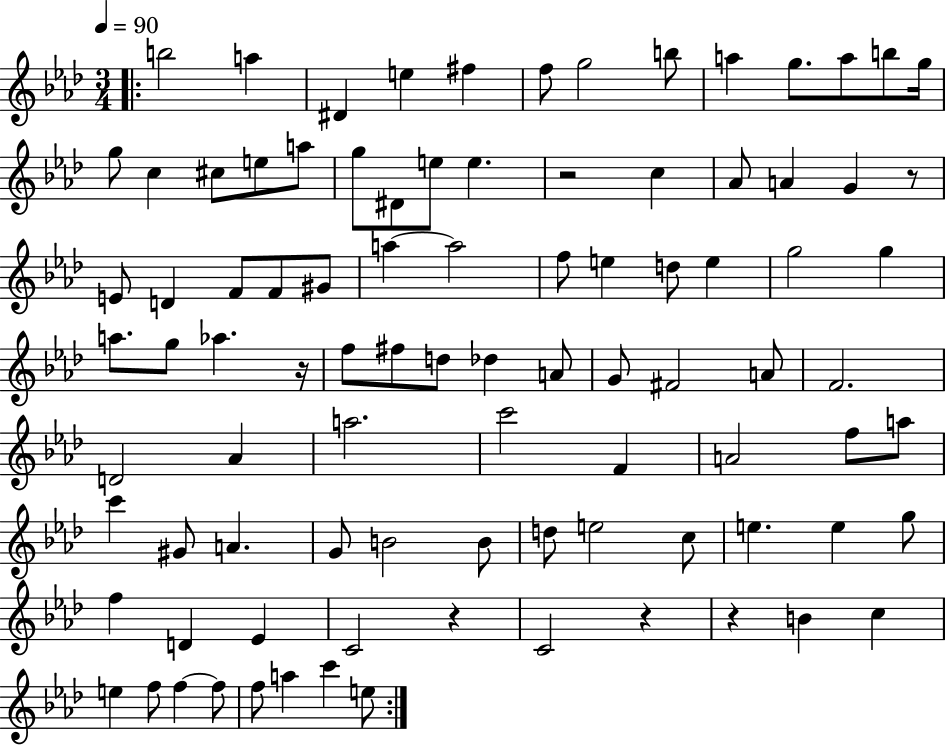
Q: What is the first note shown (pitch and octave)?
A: B5